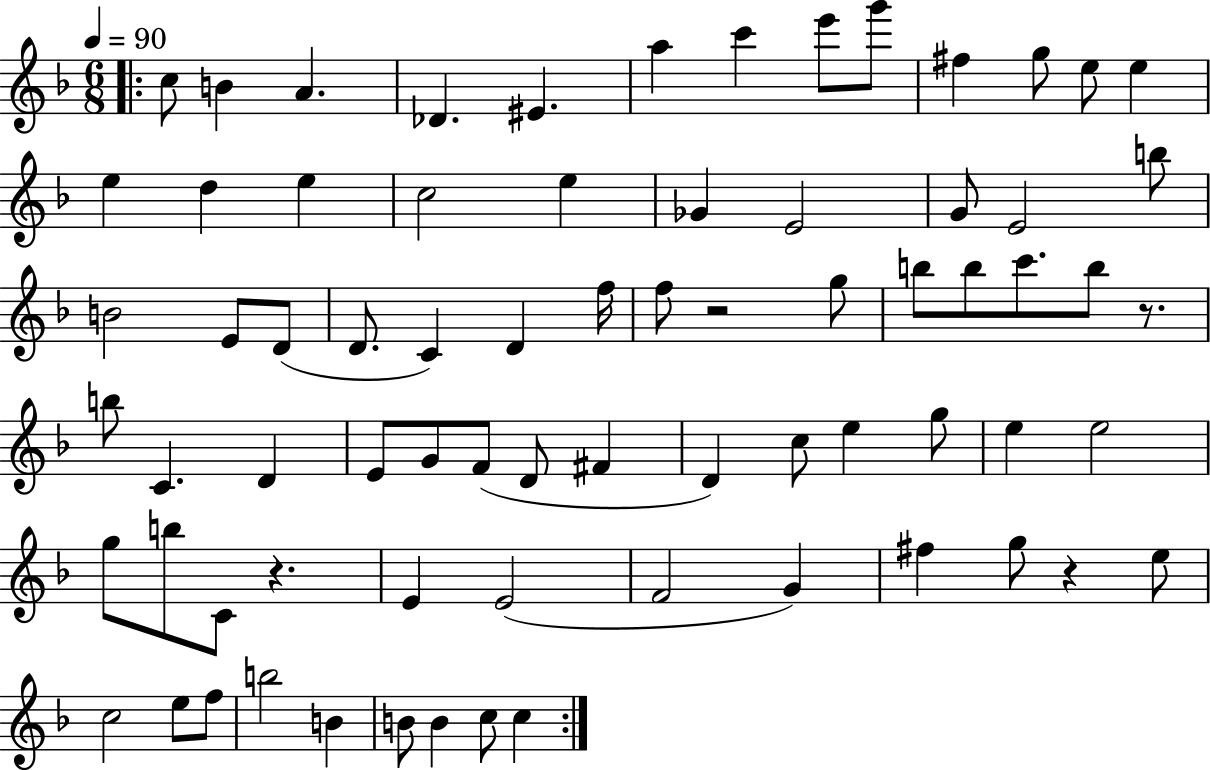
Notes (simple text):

C5/e B4/q A4/q. Db4/q. E#4/q. A5/q C6/q E6/e G6/e F#5/q G5/e E5/e E5/q E5/q D5/q E5/q C5/h E5/q Gb4/q E4/h G4/e E4/h B5/e B4/h E4/e D4/e D4/e. C4/q D4/q F5/s F5/e R/h G5/e B5/e B5/e C6/e. B5/e R/e. B5/e C4/q. D4/q E4/e G4/e F4/e D4/e F#4/q D4/q C5/e E5/q G5/e E5/q E5/h G5/e B5/e C4/e R/q. E4/q E4/h F4/h G4/q F#5/q G5/e R/q E5/e C5/h E5/e F5/e B5/h B4/q B4/e B4/q C5/e C5/q